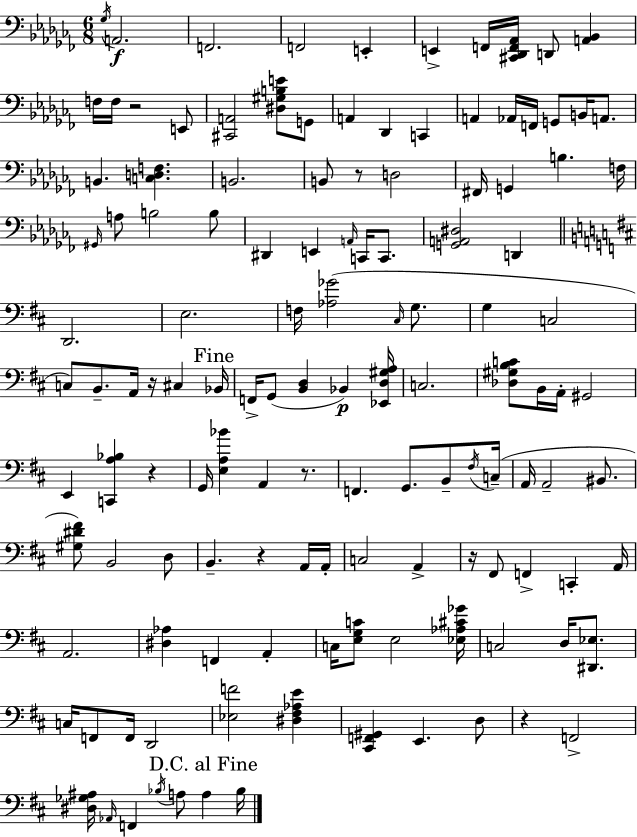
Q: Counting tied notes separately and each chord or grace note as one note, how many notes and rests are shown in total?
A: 129